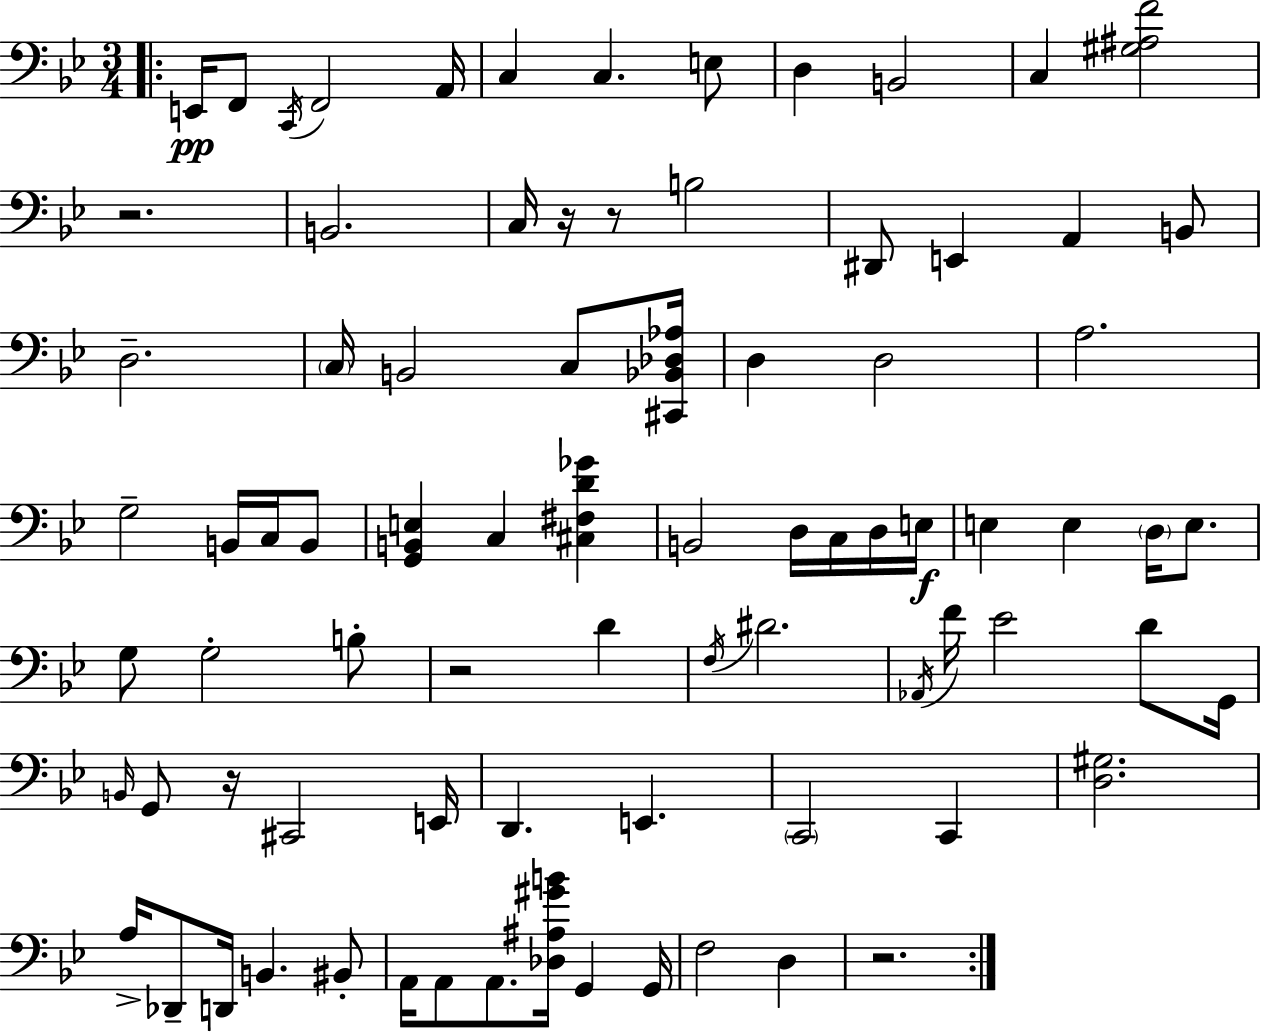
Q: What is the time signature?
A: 3/4